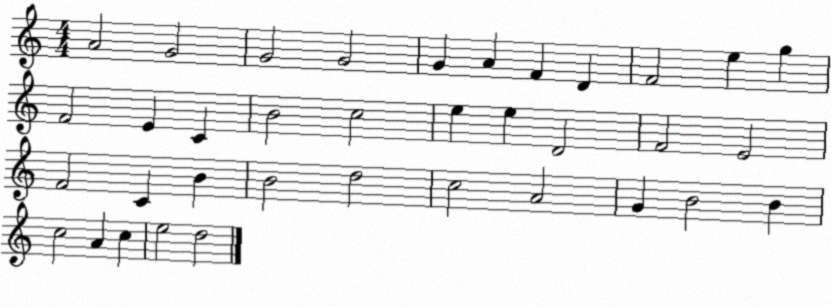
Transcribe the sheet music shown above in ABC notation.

X:1
T:
M:4/4
L:1/8
K:C
A4 G4 | G4 G4 | G2 A2 F2 D2 | F4 e2 g2 |
F4 E2 C2 | B4 c4 | e2 e2 D4 | F4 E4 |
F4 C2 B2 | B4 d4 | c4 A4 | G2 B4 B2 |
c4 A2 c2 | e4 d4 |]